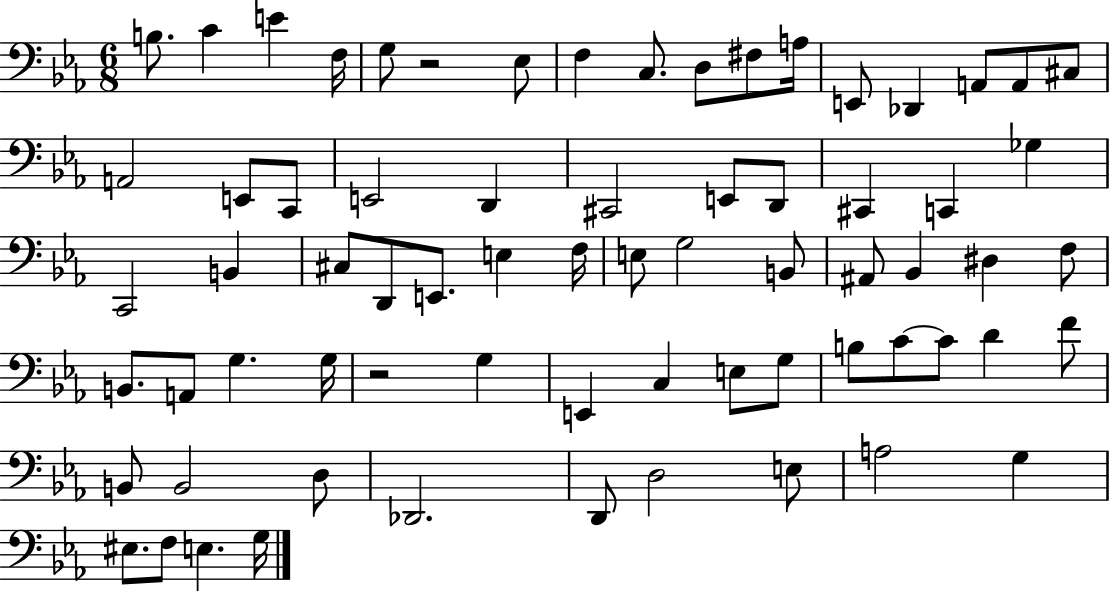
B3/e. C4/q E4/q F3/s G3/e R/h Eb3/e F3/q C3/e. D3/e F#3/e A3/s E2/e Db2/q A2/e A2/e C#3/e A2/h E2/e C2/e E2/h D2/q C#2/h E2/e D2/e C#2/q C2/q Gb3/q C2/h B2/q C#3/e D2/e E2/e. E3/q F3/s E3/e G3/h B2/e A#2/e Bb2/q D#3/q F3/e B2/e. A2/e G3/q. G3/s R/h G3/q E2/q C3/q E3/e G3/e B3/e C4/e C4/e D4/q F4/e B2/e B2/h D3/e Db2/h. D2/e D3/h E3/e A3/h G3/q E#3/e. F3/e E3/q. G3/s